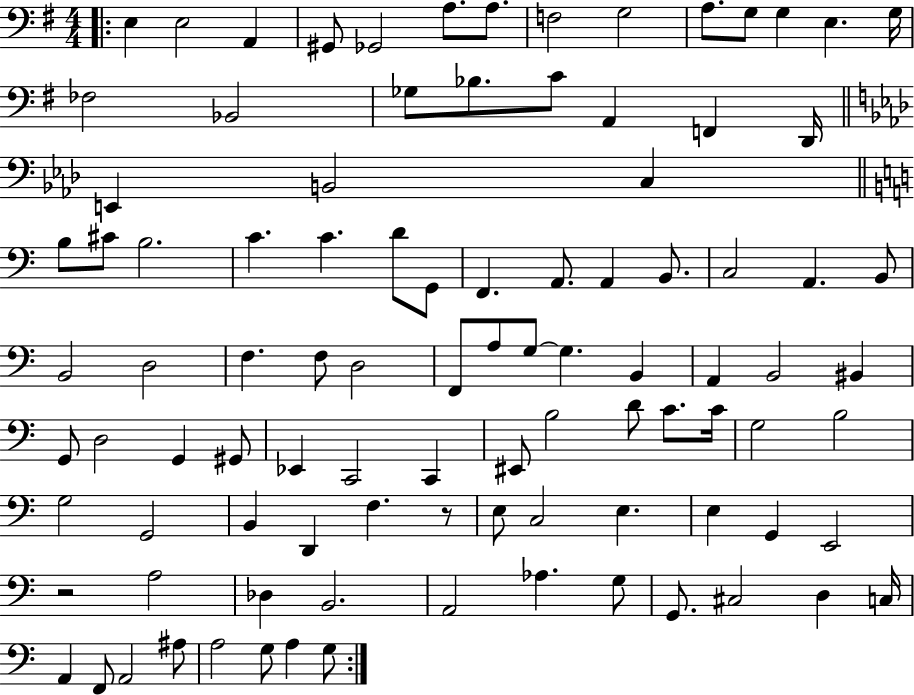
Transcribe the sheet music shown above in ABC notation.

X:1
T:
M:4/4
L:1/8
K:G clef=bass
|: E,2 E,4 A,,2 | ^G,, _G,,4 A,3/2 A,3/2 | =F,4 G,4 | A,3/2 G, G,2 E,3 G,/2 |
_F,4 _B,,4 | _G, _B,3/2 C A,,2 =F,,2 D,,/2 ||
K:Fm clef=bass
=E,,2 =B,,4 C,2 ||
K:C clef=bass
B, ^C B,6 | C3 C3 D G,, | F,,3 A,,3/2 A,,2 B,,3/2 | C,4 A,,3 B,, |
B,,4 D,4 | F,3 F, D,4 | F,, A, G,- G,3 B,,2 | A,,2 B,,4 ^B,,2 |
G,, D,4 G,,2 ^G,, | _E,,2 C,,4 C,,2 | ^E,, B,4 D C3/2 C/2 | G,4 B,4 |
G,4 G,,4 | B,,2 D,,2 F,3 z | E, C,4 E,3 | E,2 G,,2 E,,4 |
z4 A,4 | _D,2 B,,6 | A,,4 _A,3 G, | G,,3/2 ^C,4 D,2 =C,/2 |
A,,2 F,, A,,4 ^A, | A,4 G, A,2 G, :|